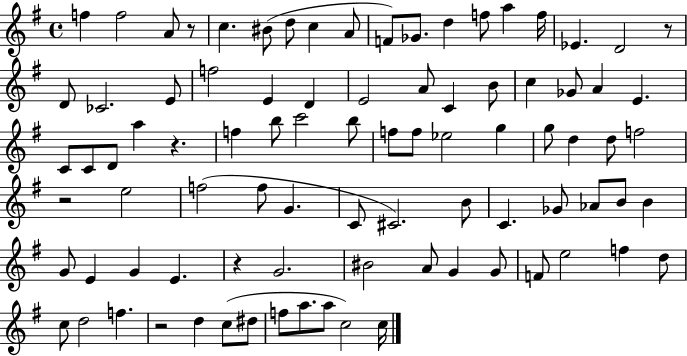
F5/q F5/h A4/e R/e C5/q. B#4/e D5/e C5/q A4/e F4/e Gb4/e. D5/q F5/e A5/q F5/s Eb4/q. D4/h R/e D4/e Cb4/h. E4/e F5/h E4/q D4/q E4/h A4/e C4/q B4/e C5/q Gb4/e A4/q E4/q. C4/e C4/e D4/e A5/q R/q. F5/q B5/e C6/h B5/e F5/e F5/e Eb5/h G5/q G5/e D5/q D5/e F5/h R/h E5/h F5/h F5/e G4/q. C4/e C#4/h. B4/e C4/q. Gb4/e Ab4/e B4/e B4/q G4/e E4/q G4/q E4/q. R/q G4/h. B#4/h A4/e G4/q G4/e F4/e E5/h F5/q D5/e C5/e D5/h F5/q. R/h D5/q C5/e D#5/e F5/e A5/e. A5/e C5/h C5/s